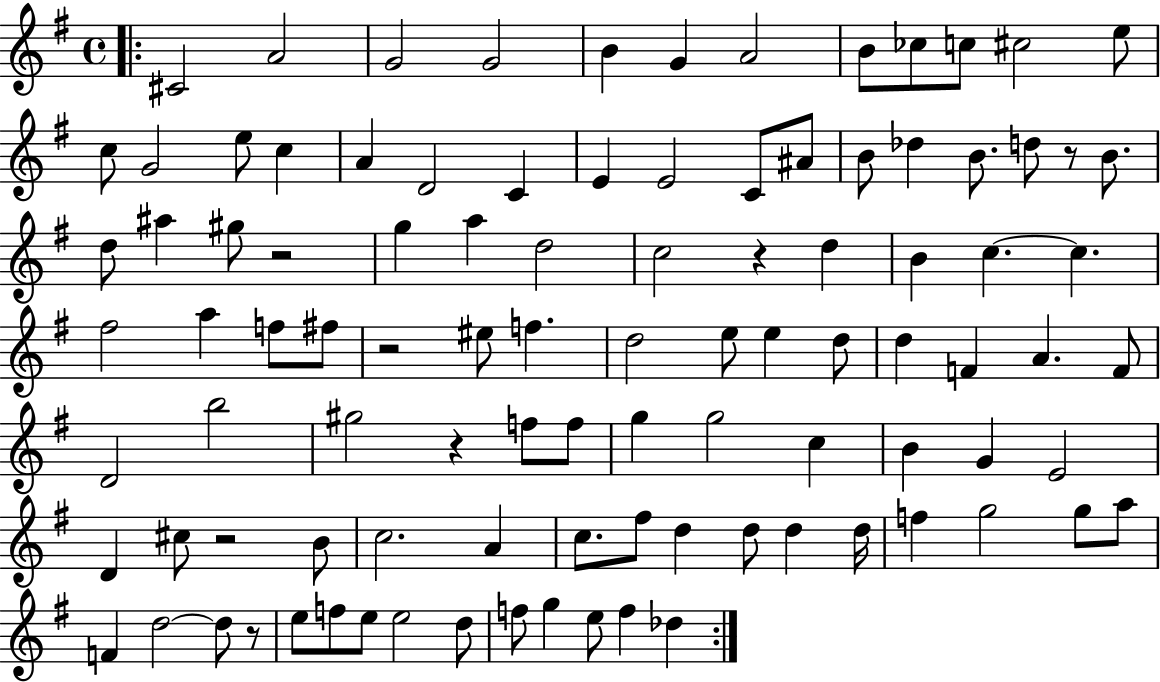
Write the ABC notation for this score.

X:1
T:
M:C
L:1/8
K:G
|: ^C4 A4 | G4 G4 | B2 G2 A4 | B _c =c ^c4 e |
c G4 e c2 | A2 D4 C2 | E2 E4 C ^A | B _d2 B3/2 =d z B3/2 |
d ^a2 ^g z4 | g2 a2 d4 | c4 z2 d2 | B2 c3- c3 |
f4 a2 =f ^f | z4 ^e =f3 | d4 e e2 d | d2 =F2 A3 =F |
D4 b4 | ^g4 z2 =f =f | g2 g4 c2 | B2 G2 E4 |
D2 ^c z4 B | c6 A2 | c3/2 f d2 d d2 d/2 | =f2 g4 g a |
=F2 d4- d z | e =f e e4 d | =f g2 e =f2 _d2 :|